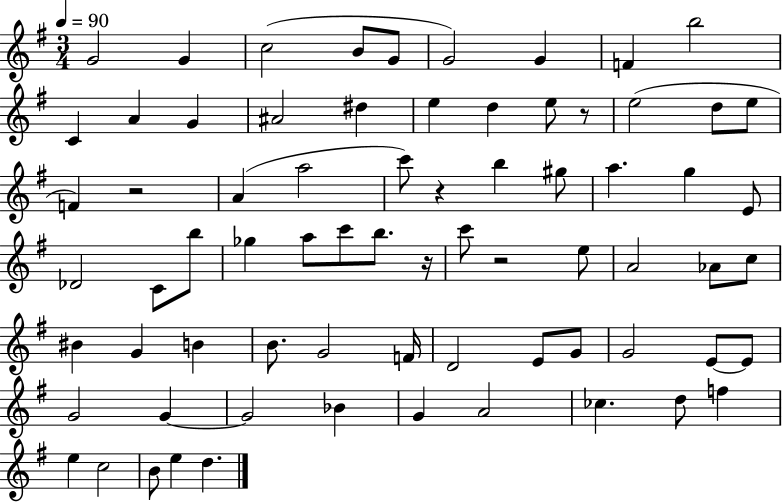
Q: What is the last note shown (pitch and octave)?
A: D5